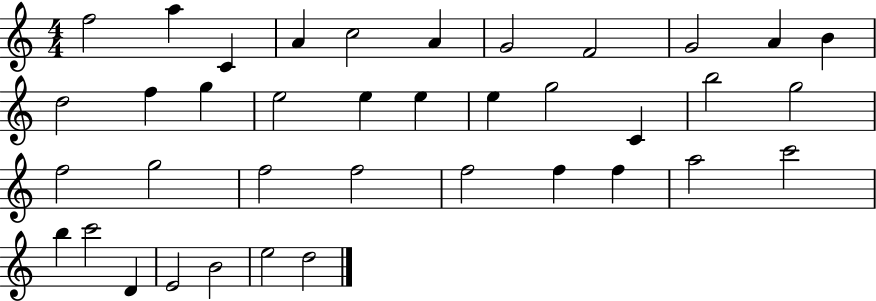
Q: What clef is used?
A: treble